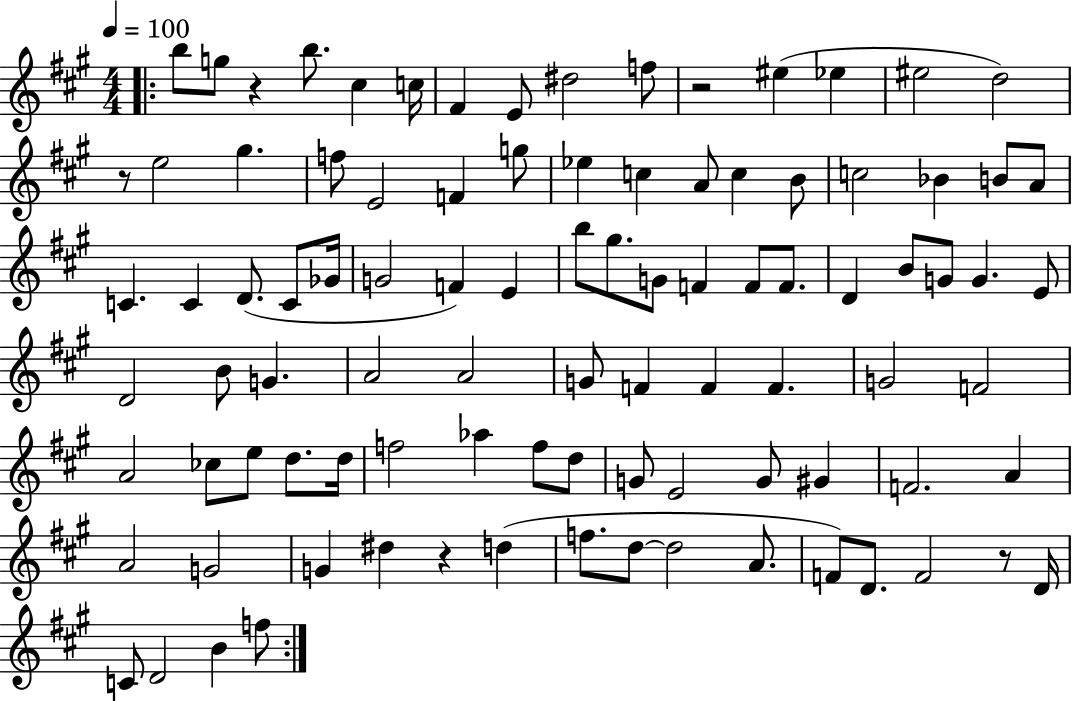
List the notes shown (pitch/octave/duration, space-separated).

B5/e G5/e R/q B5/e. C#5/q C5/s F#4/q E4/e D#5/h F5/e R/h E#5/q Eb5/q E#5/h D5/h R/e E5/h G#5/q. F5/e E4/h F4/q G5/e Eb5/q C5/q A4/e C5/q B4/e C5/h Bb4/q B4/e A4/e C4/q. C4/q D4/e. C4/e Gb4/s G4/h F4/q E4/q B5/e G#5/e. G4/e F4/q F4/e F4/e. D4/q B4/e G4/e G4/q. E4/e D4/h B4/e G4/q. A4/h A4/h G4/e F4/q F4/q F4/q. G4/h F4/h A4/h Cb5/e E5/e D5/e. D5/s F5/h Ab5/q F5/e D5/e G4/e E4/h G4/e G#4/q F4/h. A4/q A4/h G4/h G4/q D#5/q R/q D5/q F5/e. D5/e D5/h A4/e. F4/e D4/e. F4/h R/e D4/s C4/e D4/h B4/q F5/e